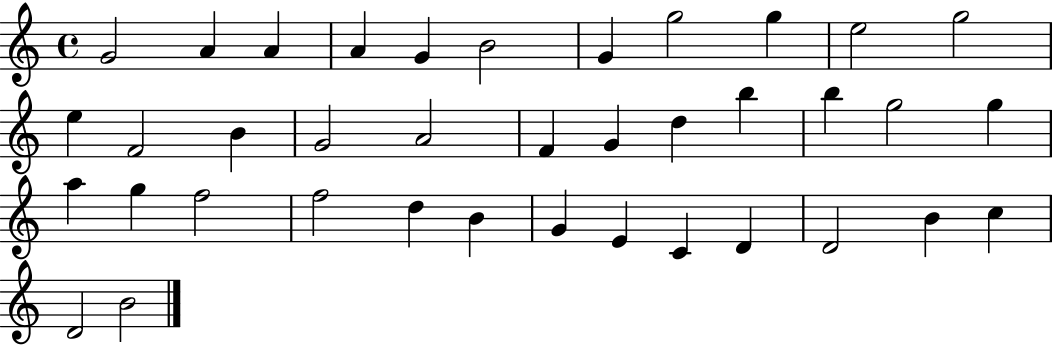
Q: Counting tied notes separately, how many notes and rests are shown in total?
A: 38